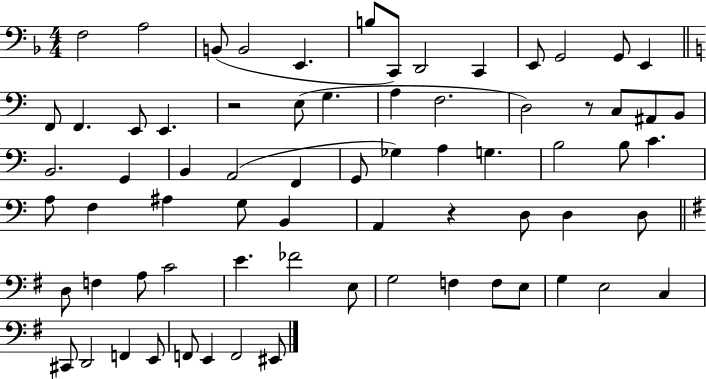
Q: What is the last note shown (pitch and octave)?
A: E#2